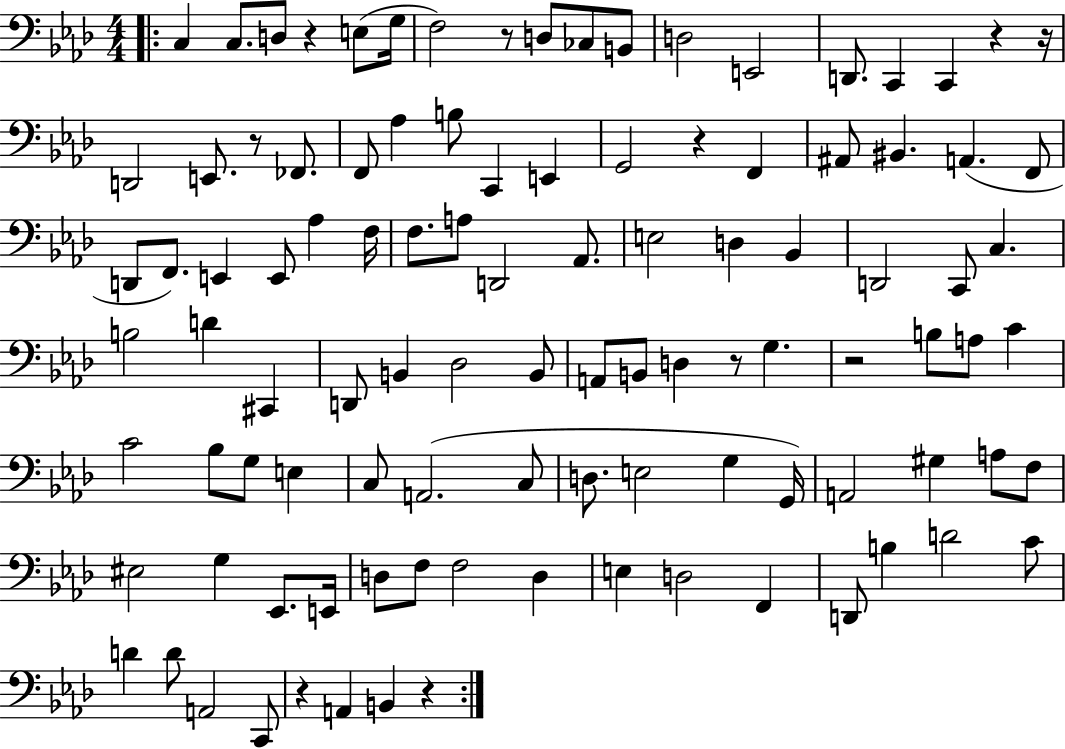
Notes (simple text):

C3/q C3/e. D3/e R/q E3/e G3/s F3/h R/e D3/e Cb3/e B2/e D3/h E2/h D2/e. C2/q C2/q R/q R/s D2/h E2/e. R/e Fb2/e. F2/e Ab3/q B3/e C2/q E2/q G2/h R/q F2/q A#2/e B#2/q. A2/q. F2/e D2/e F2/e. E2/q E2/e Ab3/q F3/s F3/e. A3/e D2/h Ab2/e. E3/h D3/q Bb2/q D2/h C2/e C3/q. B3/h D4/q C#2/q D2/e B2/q Db3/h B2/e A2/e B2/e D3/q R/e G3/q. R/h B3/e A3/e C4/q C4/h Bb3/e G3/e E3/q C3/e A2/h. C3/e D3/e. E3/h G3/q G2/s A2/h G#3/q A3/e F3/e E#3/h G3/q Eb2/e. E2/s D3/e F3/e F3/h D3/q E3/q D3/h F2/q D2/e B3/q D4/h C4/e D4/q D4/e A2/h C2/e R/q A2/q B2/q R/q